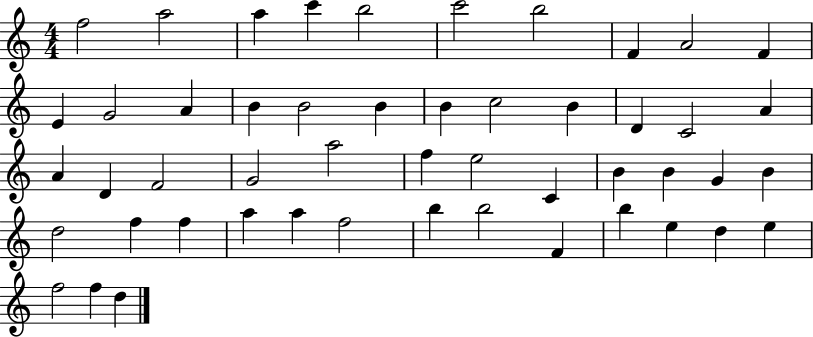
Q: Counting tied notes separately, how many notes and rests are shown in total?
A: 50